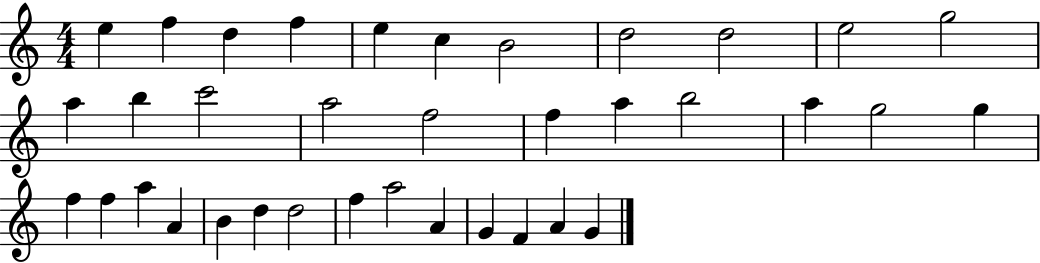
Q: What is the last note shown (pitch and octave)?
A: G4